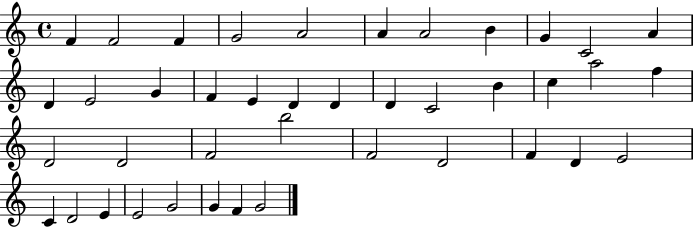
{
  \clef treble
  \time 4/4
  \defaultTimeSignature
  \key c \major
  f'4 f'2 f'4 | g'2 a'2 | a'4 a'2 b'4 | g'4 c'2 a'4 | \break d'4 e'2 g'4 | f'4 e'4 d'4 d'4 | d'4 c'2 b'4 | c''4 a''2 f''4 | \break d'2 d'2 | f'2 b''2 | f'2 d'2 | f'4 d'4 e'2 | \break c'4 d'2 e'4 | e'2 g'2 | g'4 f'4 g'2 | \bar "|."
}